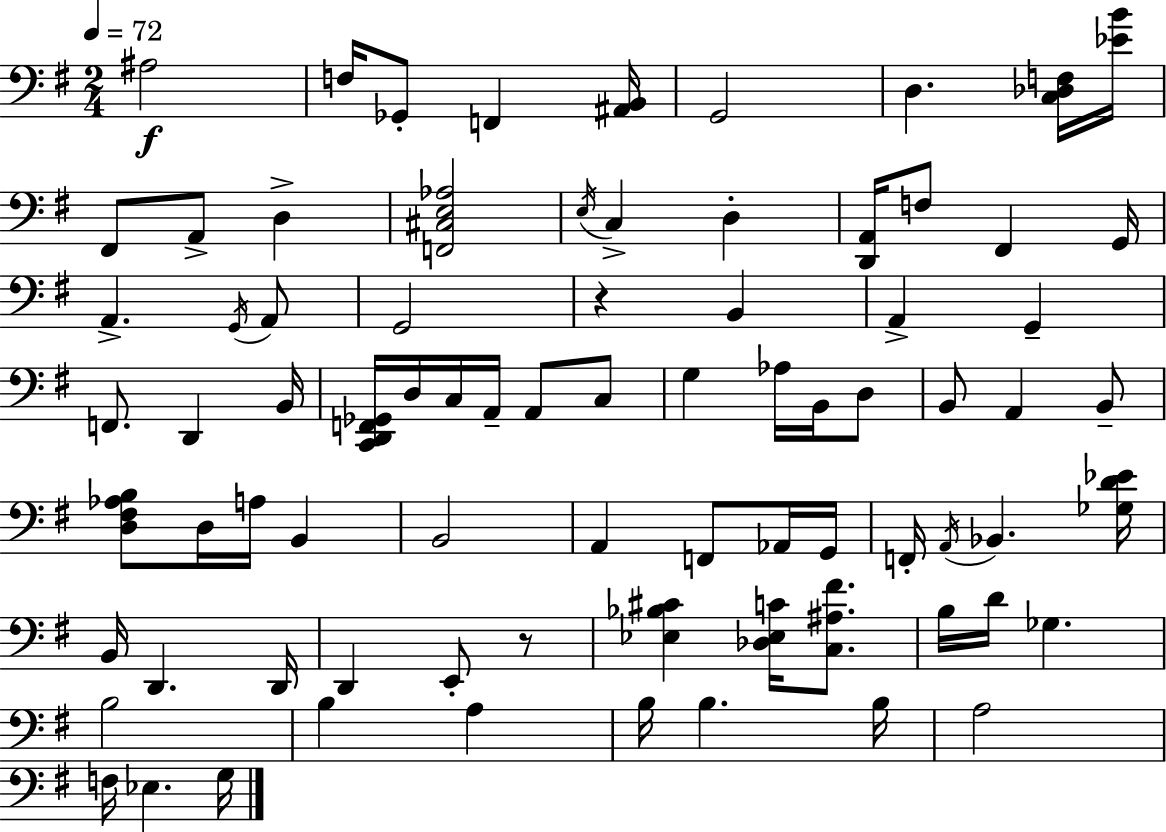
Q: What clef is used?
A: bass